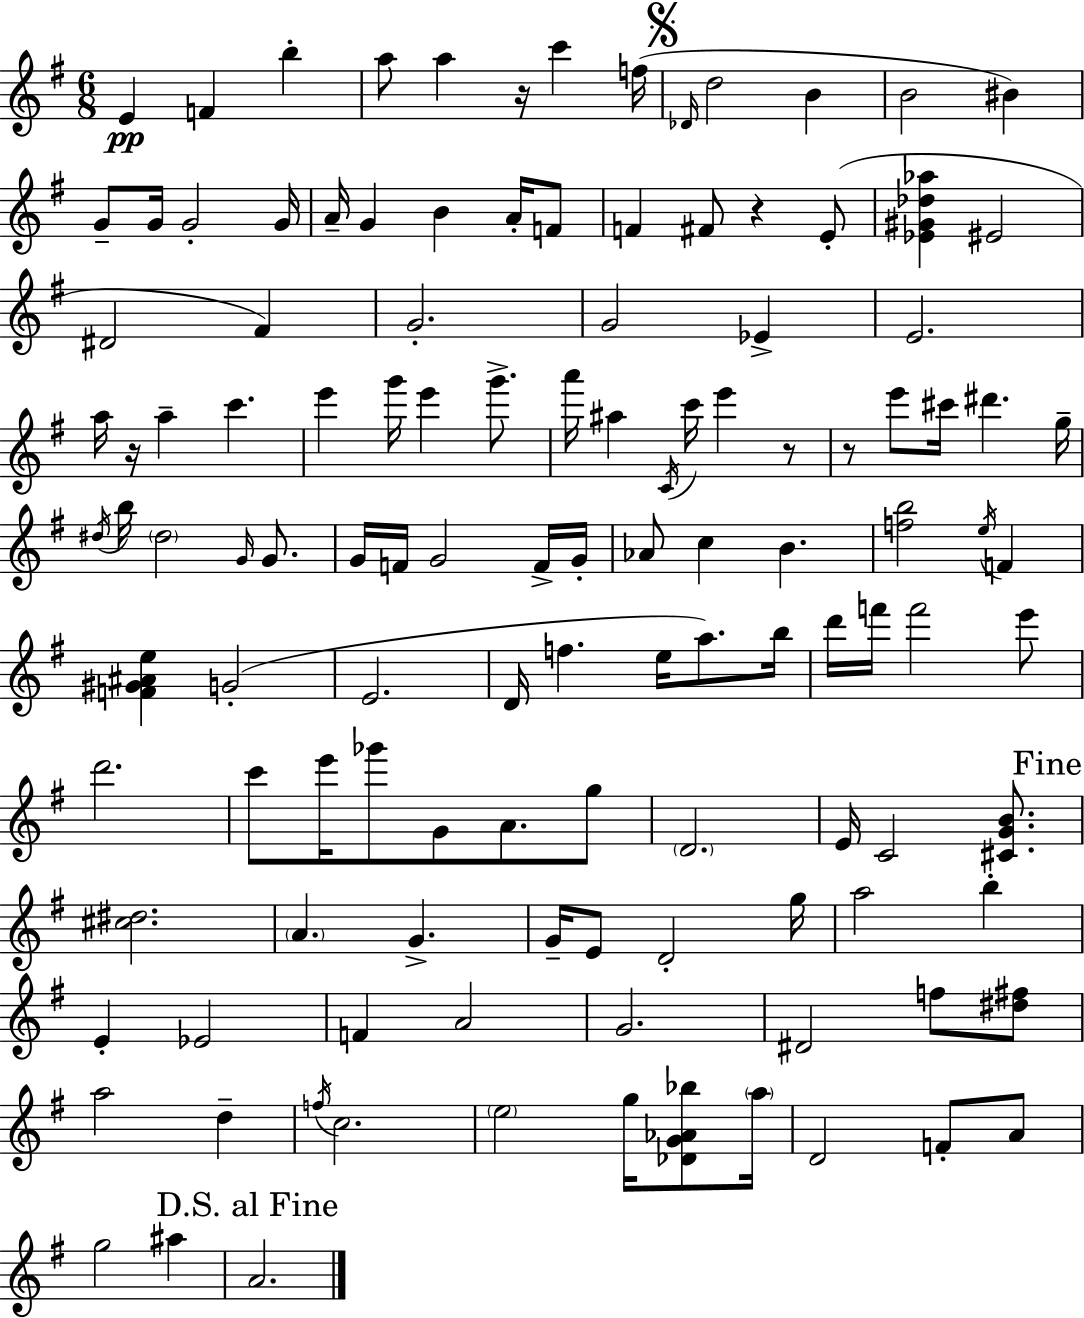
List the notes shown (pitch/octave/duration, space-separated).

E4/q F4/q B5/q A5/e A5/q R/s C6/q F5/s {Db4/s} D5/h B4/q B4/h B#4/q G4/e G4/s G4/h G4/s A4/s G4/q B4/q A4/s F4/e F4/q F#4/e R/q E4/e [Eb4,G#4,Db5,Ab5]/q E#4/h D#4/h F#4/q G4/h. G4/h Eb4/q E4/h. A5/s R/s A5/q C6/q. E6/q G6/s E6/q G6/e. A6/s A#5/q {C4/s} C6/s E6/q R/e R/e E6/e C#6/s D#6/q. G5/s {D#5/s} B5/s D#5/h {G4/s} G4/e. G4/s F4/s G4/h F4/s G4/s Ab4/e C5/q B4/q. [F5,B5]/h {E5/s} F4/q [F4,G#4,A#4,E5]/q G4/h E4/h. D4/s F5/q. E5/s A5/e. B5/s D6/s F6/s F6/h E6/e D6/h. C6/e E6/s Gb6/e G4/e A4/e. G5/e D4/h. E4/s C4/h [C#4,G4,B4]/e. [C#5,D#5]/h. A4/q. G4/q. G4/s E4/e D4/h G5/s A5/h B5/q E4/q Eb4/h F4/q A4/h G4/h. D#4/h F5/e [D#5,F#5]/e A5/h D5/q {F5/s} C5/h. E5/h G5/s [Db4,G4,Ab4,Bb5]/e A5/s D4/h F4/e A4/e G5/h A#5/q A4/h.